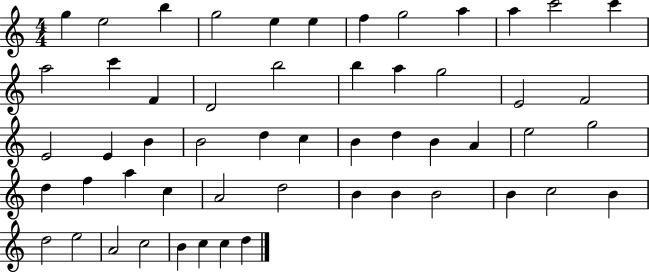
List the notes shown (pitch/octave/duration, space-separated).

G5/q E5/h B5/q G5/h E5/q E5/q F5/q G5/h A5/q A5/q C6/h C6/q A5/h C6/q F4/q D4/h B5/h B5/q A5/q G5/h E4/h F4/h E4/h E4/q B4/q B4/h D5/q C5/q B4/q D5/q B4/q A4/q E5/h G5/h D5/q F5/q A5/q C5/q A4/h D5/h B4/q B4/q B4/h B4/q C5/h B4/q D5/h E5/h A4/h C5/h B4/q C5/q C5/q D5/q